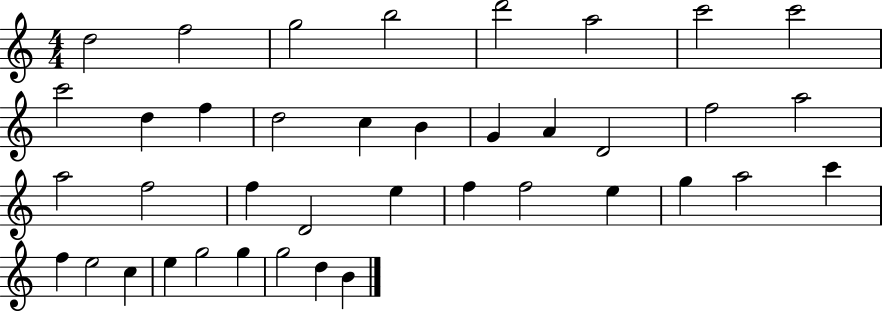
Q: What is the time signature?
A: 4/4